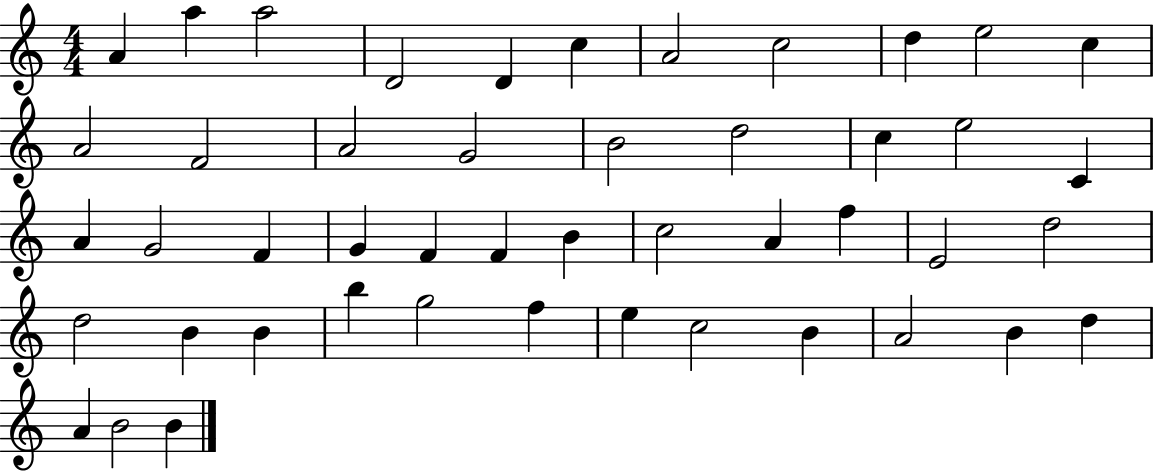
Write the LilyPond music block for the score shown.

{
  \clef treble
  \numericTimeSignature
  \time 4/4
  \key c \major
  a'4 a''4 a''2 | d'2 d'4 c''4 | a'2 c''2 | d''4 e''2 c''4 | \break a'2 f'2 | a'2 g'2 | b'2 d''2 | c''4 e''2 c'4 | \break a'4 g'2 f'4 | g'4 f'4 f'4 b'4 | c''2 a'4 f''4 | e'2 d''2 | \break d''2 b'4 b'4 | b''4 g''2 f''4 | e''4 c''2 b'4 | a'2 b'4 d''4 | \break a'4 b'2 b'4 | \bar "|."
}